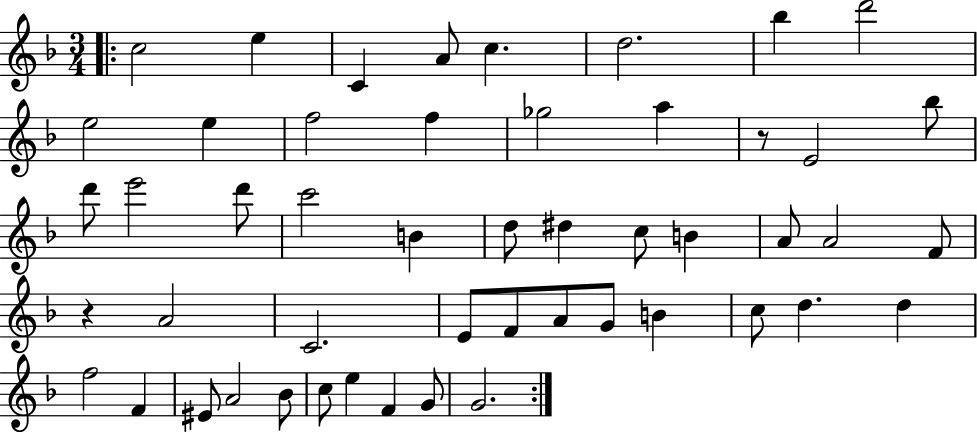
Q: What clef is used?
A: treble